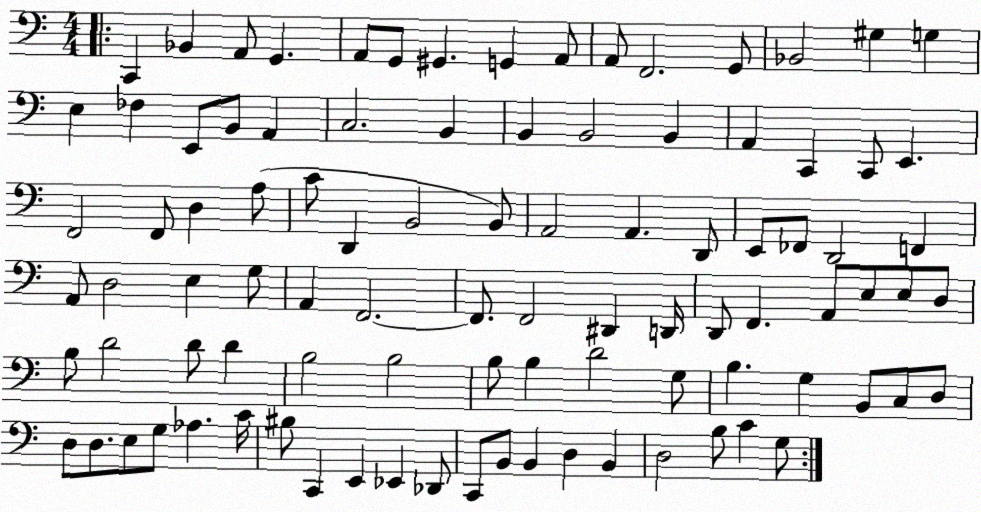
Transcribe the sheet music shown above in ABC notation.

X:1
T:
M:4/4
L:1/8
K:C clef=bass
|: C,,2 _B,,2 A,, G,,3 | A,, G,, ^G,,3 =G,,2 A,, | A,, F,,6 G,, | _B,,4 ^G,2 =G,2 |
E,2 _F,2 E,, B,, A,,2 | C,6 B,,2 | B,,2 B,,4 B,,2 | A,,2 C,,2 C,, E,,3 |
F,,4 F,, D,2 (A, | C D,,2 B,,4 B,,) | A,,4 A,,3 D,, | E,, _F,, D,,4 =F,,2 |
A,, D,4 E,2 G, | A,,2 F,,6- | F,,3/2 F,,4 ^D,,2 =D,,/2 | D,, F,,3 A,, E, E, D, |
B, D4 D D2 | B,4 B,4 | B, B,2 D4 G, | B,3 G,2 B,, C, D, |
D, D,3/2 E, G, _A,3 C/2 | ^B, C,,2 E,,2 _E,,2 _D,, | C,, B,, B,,2 D,2 B,,2 | D,4 B, C2 G, :|